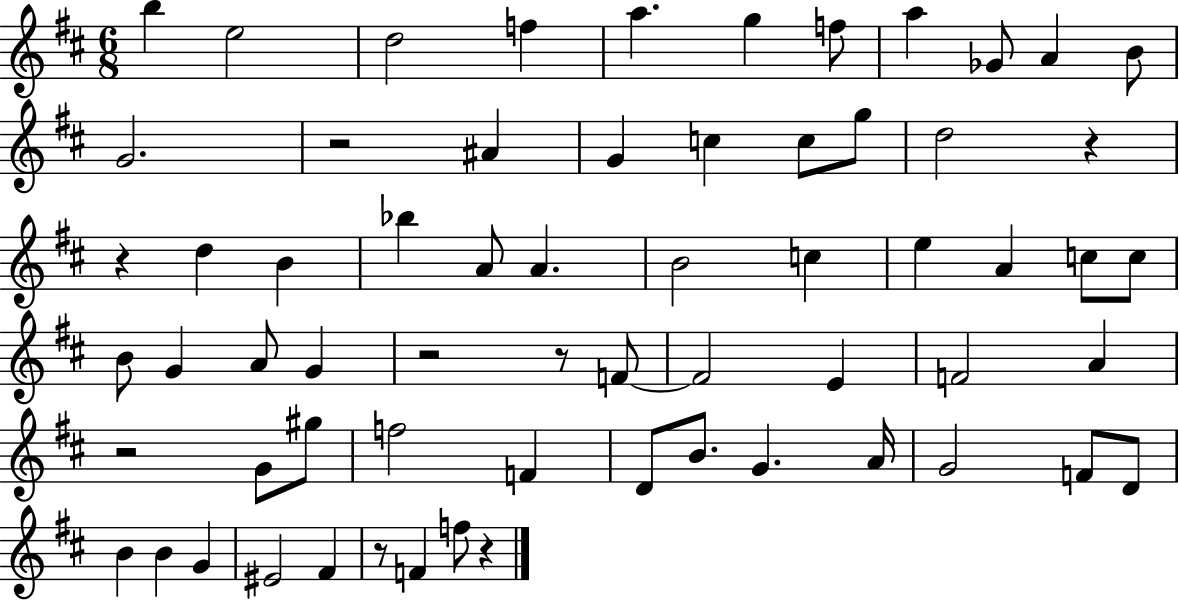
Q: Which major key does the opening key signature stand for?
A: D major